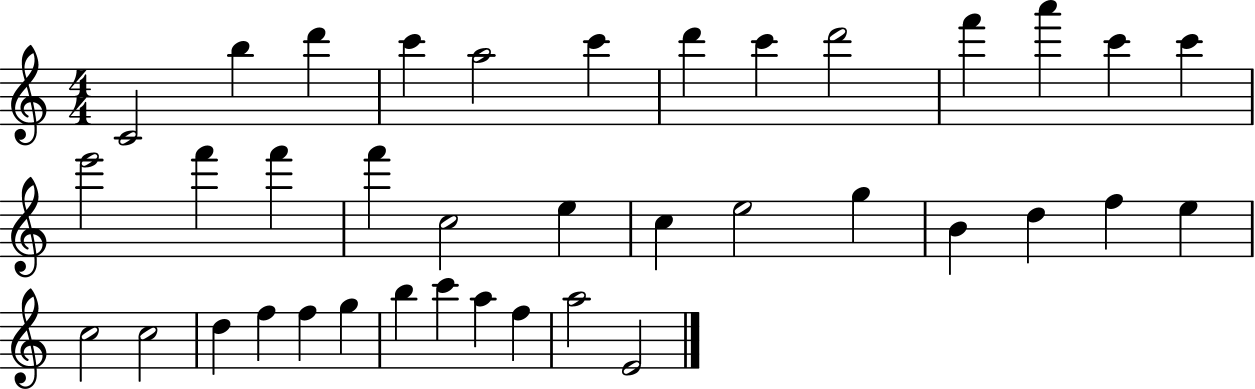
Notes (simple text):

C4/h B5/q D6/q C6/q A5/h C6/q D6/q C6/q D6/h F6/q A6/q C6/q C6/q E6/h F6/q F6/q F6/q C5/h E5/q C5/q E5/h G5/q B4/q D5/q F5/q E5/q C5/h C5/h D5/q F5/q F5/q G5/q B5/q C6/q A5/q F5/q A5/h E4/h